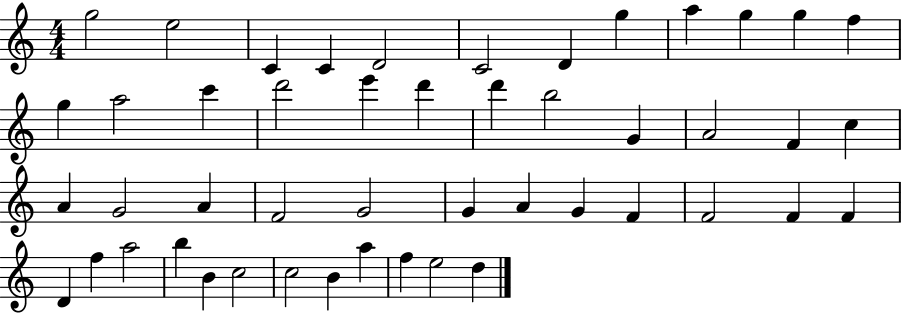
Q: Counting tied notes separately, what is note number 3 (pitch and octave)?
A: C4